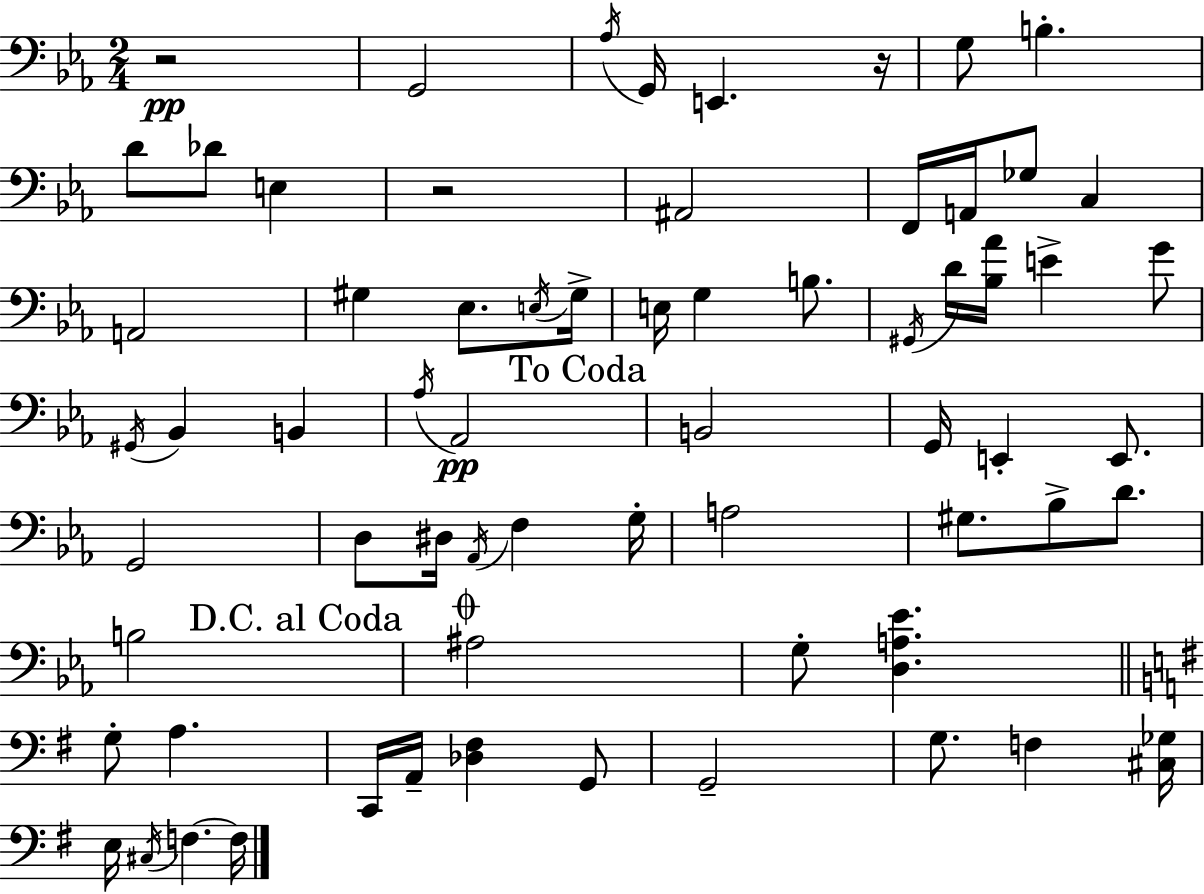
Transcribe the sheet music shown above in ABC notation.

X:1
T:
M:2/4
L:1/8
K:Cm clef=bass
!pp!z4 | G,,4 | {/A,/2} G,,/2 =E,,3 z/2 | G, .=B,3 |
D _D =E,2 | z4 | ^A,,4 | F,,/2 =A,,/2 _G, C,2 |
=A,,4 | ^G,2 E,3/2 {/=E,/2} !accent!^G,/2 | =E,/2 G,2 =B,3/2 | {/^G,,/2} D/2 [B,A]/2 !accent!=E2 =G |
{/^G,,/2} B,,2 =B,,2 | {/A,/2} !pp!A,,4 "^To Coda"| =B,,4 | G,,/2 .=E,,2 =E,,3/2 |
G,,4 | D, ^D,/2 {/A,,/2} F,2 .G,/2 | =A,4 | ^G,3/2 !accent!B, D3/2 |
=B,4 "^D.C. al Coda"| !coda!^A,4 | .G, [D,=A,E]3 ||
K:G clef=bass
.G, A,3 | C,,/2 !tenuto!A,,/2 [_D,F,]2 G,, | !tenuto!G,,4 | G,3/2 =F,2 [^C,_G,]/2 |
E,/2 {/^C,/2} =F,3- =F,/2 |]